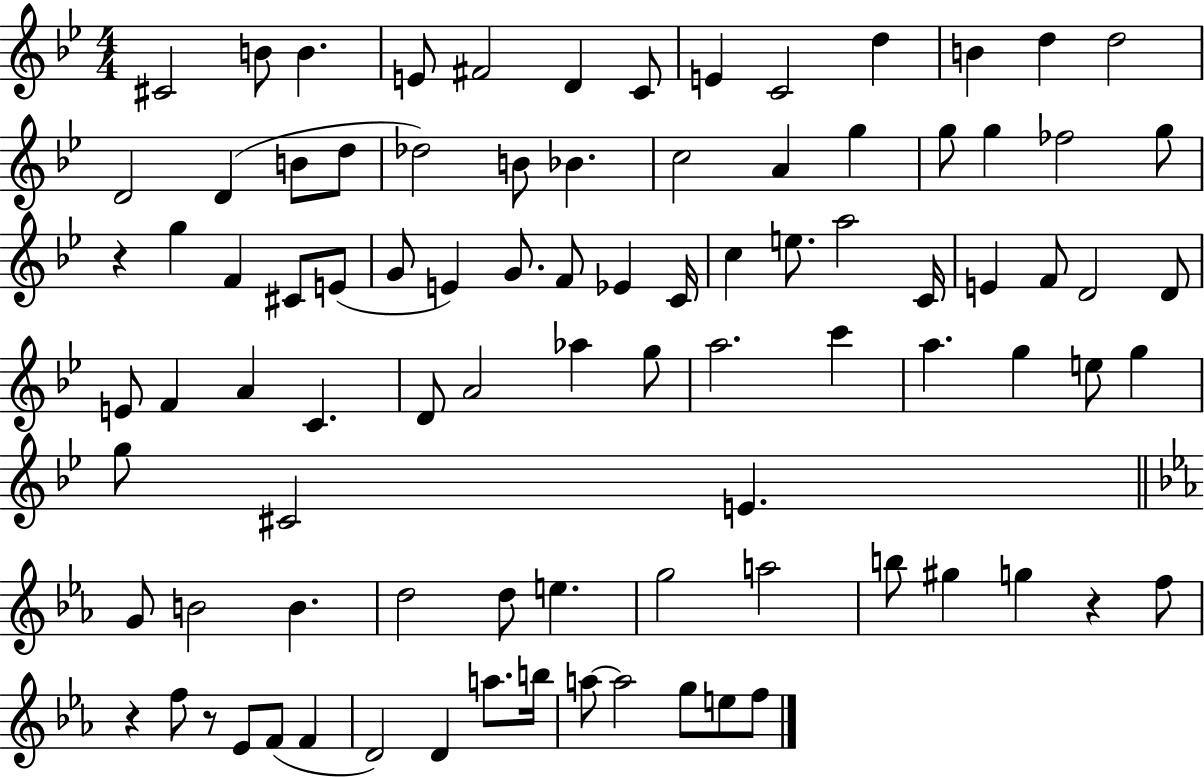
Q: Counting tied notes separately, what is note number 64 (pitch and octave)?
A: B4